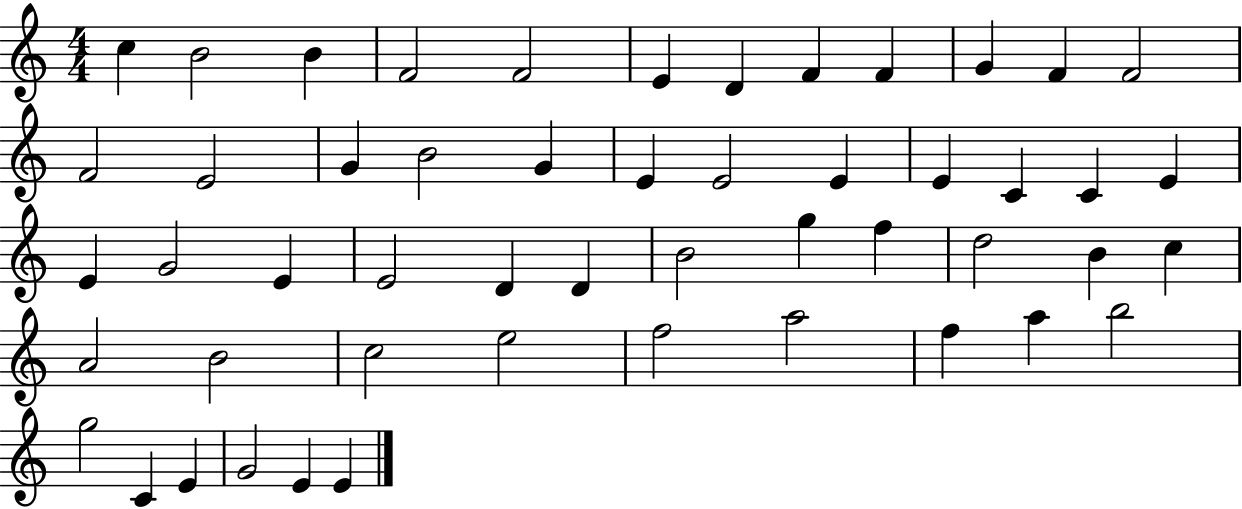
C5/q B4/h B4/q F4/h F4/h E4/q D4/q F4/q F4/q G4/q F4/q F4/h F4/h E4/h G4/q B4/h G4/q E4/q E4/h E4/q E4/q C4/q C4/q E4/q E4/q G4/h E4/q E4/h D4/q D4/q B4/h G5/q F5/q D5/h B4/q C5/q A4/h B4/h C5/h E5/h F5/h A5/h F5/q A5/q B5/h G5/h C4/q E4/q G4/h E4/q E4/q